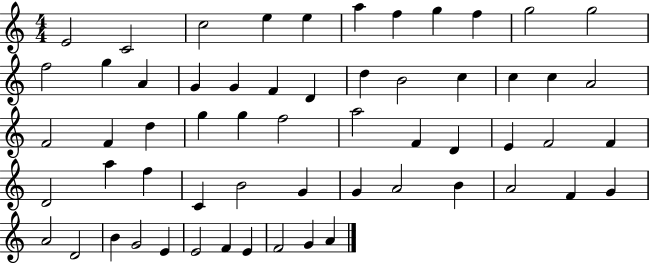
{
  \clef treble
  \numericTimeSignature
  \time 4/4
  \key c \major
  e'2 c'2 | c''2 e''4 e''4 | a''4 f''4 g''4 f''4 | g''2 g''2 | \break f''2 g''4 a'4 | g'4 g'4 f'4 d'4 | d''4 b'2 c''4 | c''4 c''4 a'2 | \break f'2 f'4 d''4 | g''4 g''4 f''2 | a''2 f'4 d'4 | e'4 f'2 f'4 | \break d'2 a''4 f''4 | c'4 b'2 g'4 | g'4 a'2 b'4 | a'2 f'4 g'4 | \break a'2 d'2 | b'4 g'2 e'4 | e'2 f'4 e'4 | f'2 g'4 a'4 | \break \bar "|."
}